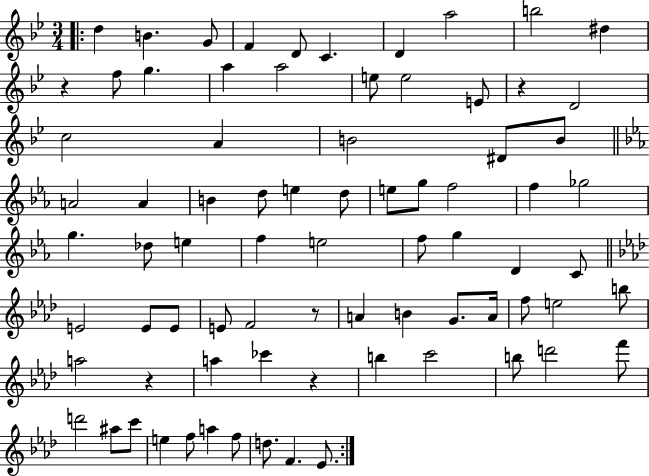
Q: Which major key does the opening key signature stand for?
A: Bb major